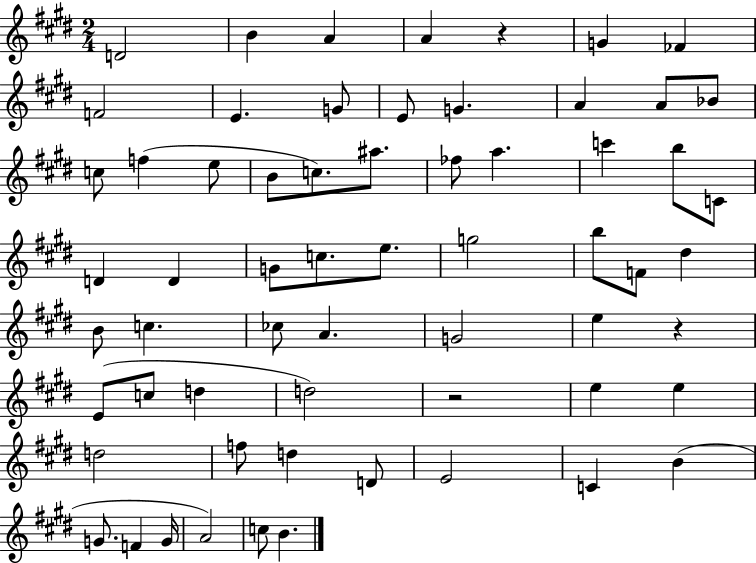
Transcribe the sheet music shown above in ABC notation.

X:1
T:
M:2/4
L:1/8
K:E
=D4 | B2 A2 | A2 z2 | =G2 _F2 |
=F4 | E3 =G | E =G3 | A2 A _B |
=c (=f2 e | B =c3/2) ^a3/2 | _f a3 | =c'2 b =C |
=D2 =D2 | =G =c3/2 e3/2 | =g4 | b =F d2 |
B =c3 | _c A3 | =G4 | e2 z2 |
(E =c =d2 | =d4) | z4 | e2 e2 |
=d4 | =f =d2 =D | E4 | =C2 (B2 |
=G3/2 =F2 =G/2 | A4) | =c B3 |]